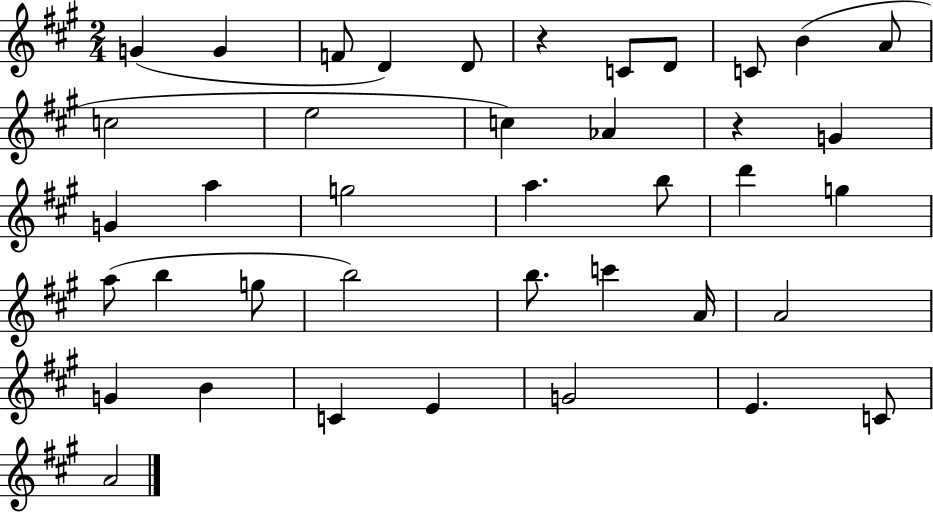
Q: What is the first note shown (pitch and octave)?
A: G4